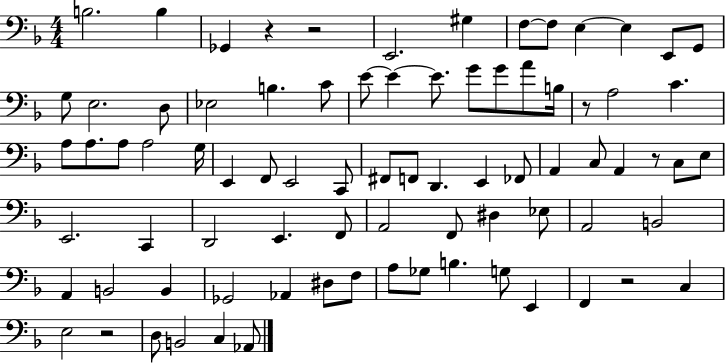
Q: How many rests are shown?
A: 6